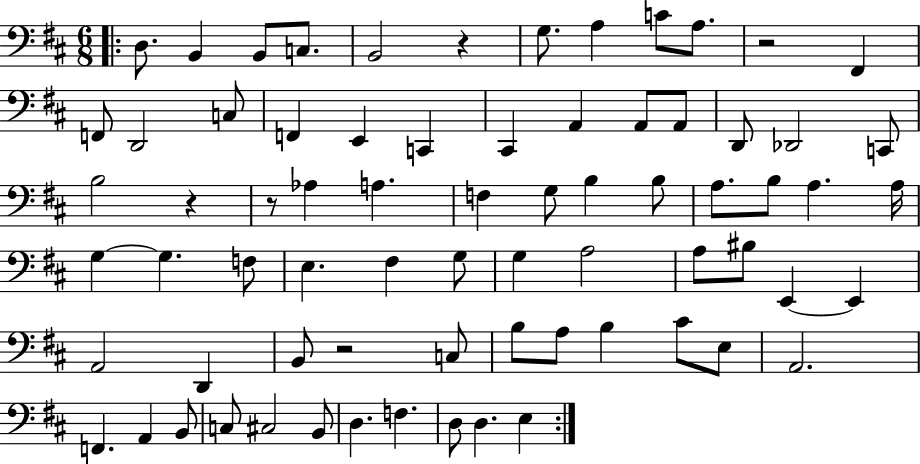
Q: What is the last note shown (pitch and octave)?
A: E3